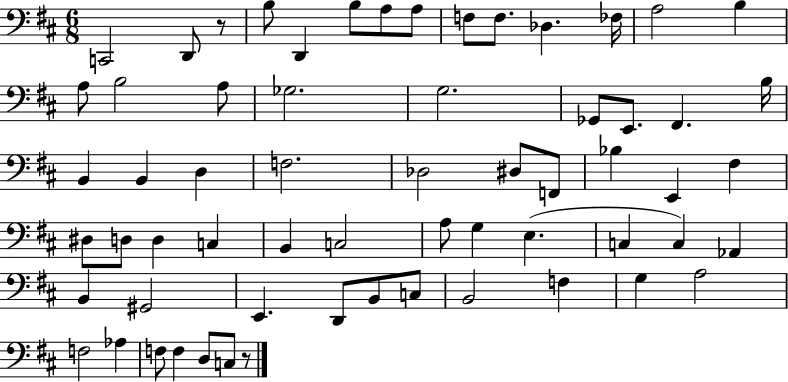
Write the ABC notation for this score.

X:1
T:
M:6/8
L:1/8
K:D clef=bass
=C,,4 D,, z | B, D,,2 B, A, A, | =F, =F,3/2 _D,3 _F,/2 | A,4 B,2 |
A, B,4 A, | _G,6 | G,6 | _G,, E,,3/2 F,,3 B,/2 |
B,,2 B,,2 D,2 | =F,6 | _D,4 ^D, =F,, | _B,2 E,,2 F,2 |
^D, =D, =D,2 =C,2 | B,,2 =C,4 | A, G,2 (E,3 | =C,2 =C,2) _A,,2 |
B,,2 ^G,,4 | E,,3 D,, B,, =C, | B,,4 =F,2 | G,2 A,4 |
=F,4 _A,2 | =F, =F,2 D, =C, z |]